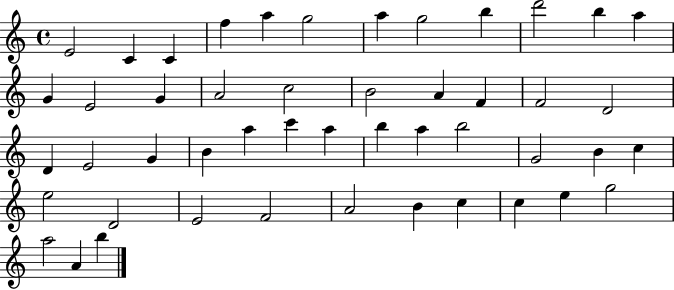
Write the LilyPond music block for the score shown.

{
  \clef treble
  \time 4/4
  \defaultTimeSignature
  \key c \major
  e'2 c'4 c'4 | f''4 a''4 g''2 | a''4 g''2 b''4 | d'''2 b''4 a''4 | \break g'4 e'2 g'4 | a'2 c''2 | b'2 a'4 f'4 | f'2 d'2 | \break d'4 e'2 g'4 | b'4 a''4 c'''4 a''4 | b''4 a''4 b''2 | g'2 b'4 c''4 | \break e''2 d'2 | e'2 f'2 | a'2 b'4 c''4 | c''4 e''4 g''2 | \break a''2 a'4 b''4 | \bar "|."
}